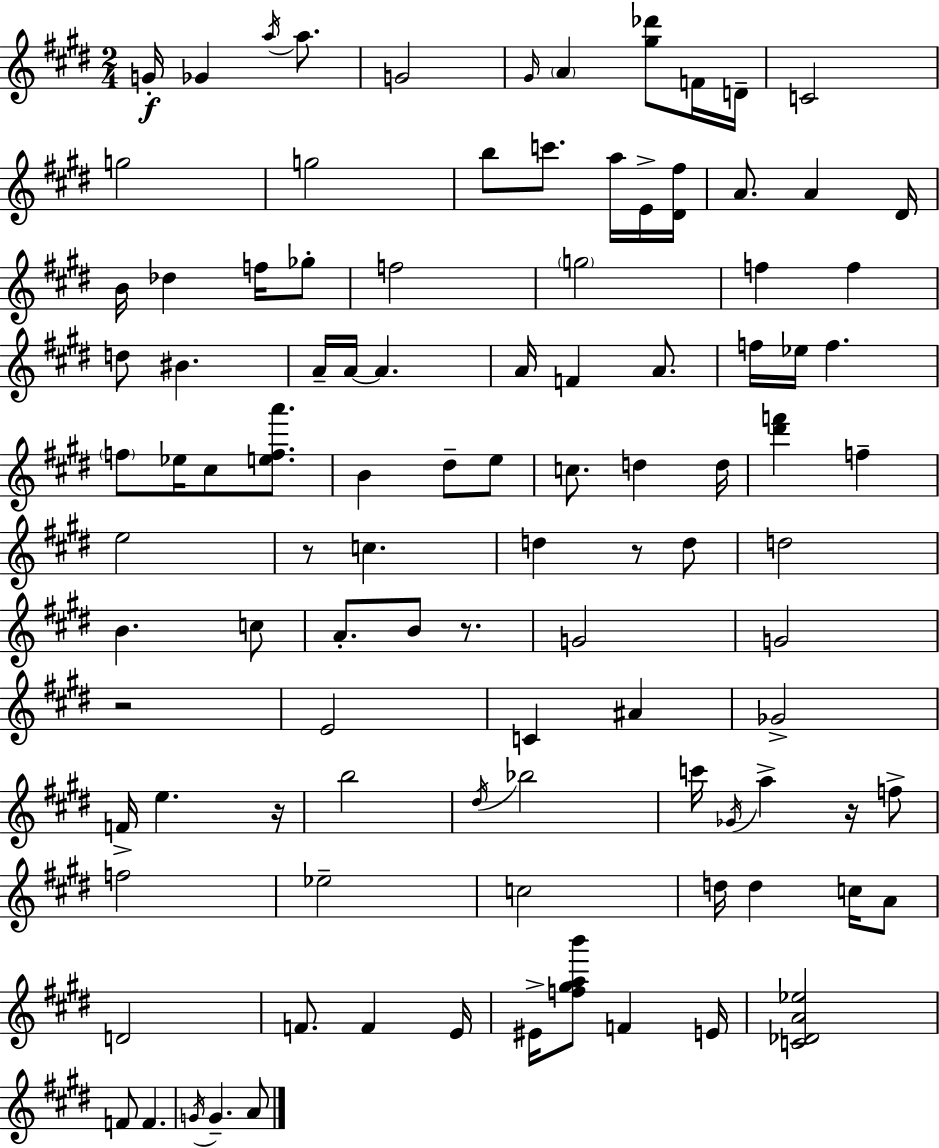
G4/s Gb4/q {A5/s} A5/e. G4/h {G#4/s} A4/q [G#5,Db6]/e F4/s D4/s C4/h G5/h G5/h B5/e C6/e. A5/s E4/s [D#4,F#5]/s A4/e. A4/q D#4/s B4/s Db5/q F5/s Gb5/e F5/h G5/h F5/q F5/q D5/e B#4/q. A4/s A4/s A4/q. A4/s F4/q A4/e. F5/s Eb5/s F5/q. F5/e Eb5/s C#5/e [E5,F5,A6]/e. B4/q D#5/e E5/e C5/e. D5/q D5/s [D#6,F6]/q F5/q E5/h R/e C5/q. D5/q R/e D5/e D5/h B4/q. C5/e A4/e. B4/e R/e. G4/h G4/h R/h E4/h C4/q A#4/q Gb4/h F4/s E5/q. R/s B5/h {D#5/s} Bb5/h C6/s {Gb4/s} A5/q R/s F5/e F5/h Eb5/h C5/h D5/s D5/q C5/s A4/e D4/h F4/e. F4/q E4/s E#4/s [F5,G#5,A5,B6]/e F4/q E4/s [C4,Db4,A4,Eb5]/h F4/e F4/q. {G4/s} G4/q. A4/e